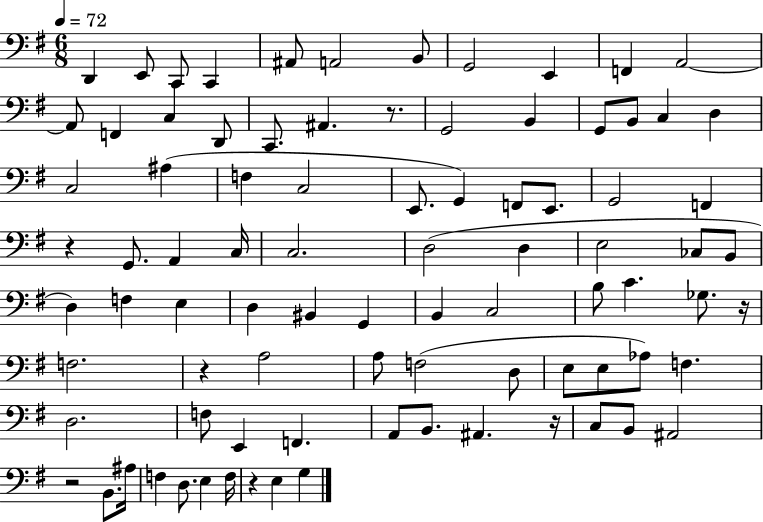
{
  \clef bass
  \numericTimeSignature
  \time 6/8
  \key g \major
  \tempo 4 = 72
  d,4 e,8 c,8 c,4 | ais,8 a,2 b,8 | g,2 e,4 | f,4 a,2~ | \break a,8 f,4 c4 d,8 | c,8. ais,4. r8. | g,2 b,4 | g,8 b,8 c4 d4 | \break c2 ais4( | f4 c2 | e,8. g,4) f,8 e,8. | g,2 f,4 | \break r4 g,8. a,4 c16 | c2. | d2( d4 | e2 ces8 b,8 | \break d4) f4 e4 | d4 bis,4 g,4 | b,4 c2 | b8 c'4. ges8. r16 | \break f2. | r4 a2 | a8 f2( d8 | e8 e8 aes8) f4. | \break d2. | f8 e,4 f,4. | a,8 b,8. ais,4. r16 | c8 b,8 ais,2 | \break r2 b,8. ais16 | f4 d8. e4 f16 | r4 e4 g4 | \bar "|."
}